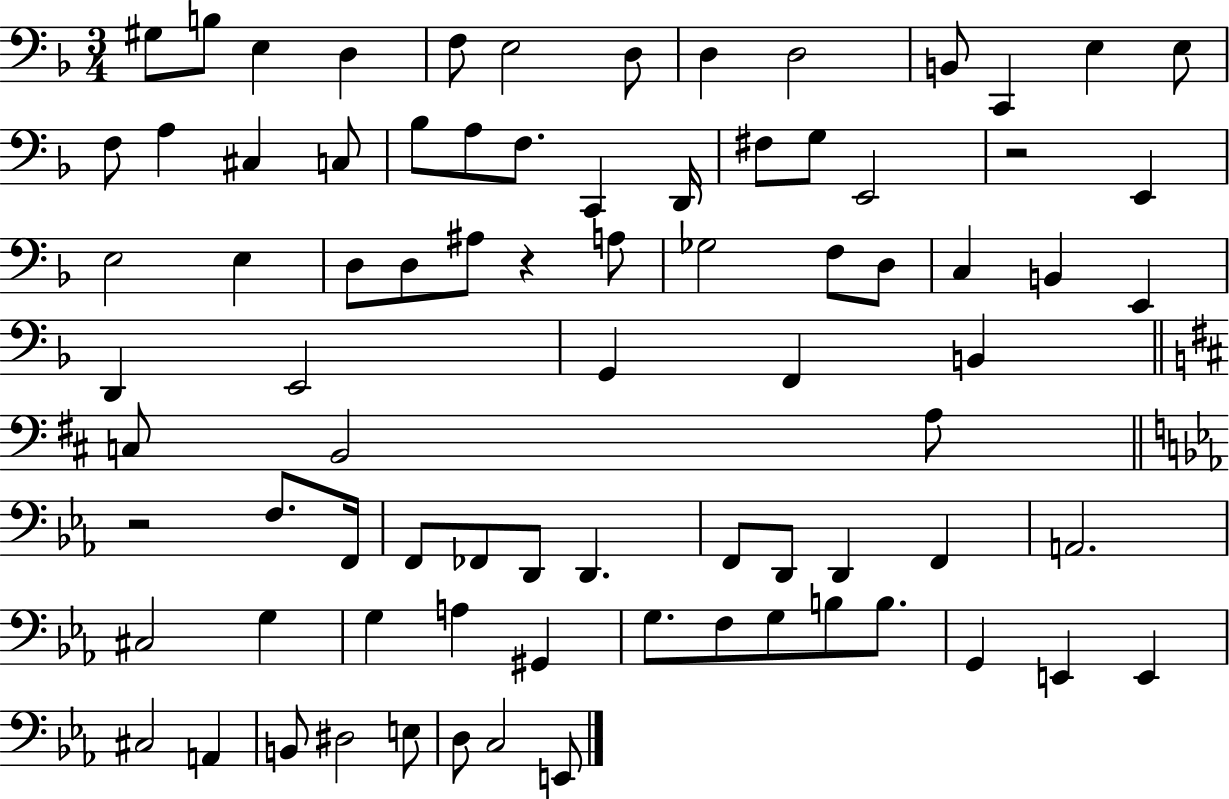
{
  \clef bass
  \numericTimeSignature
  \time 3/4
  \key f \major
  gis8 b8 e4 d4 | f8 e2 d8 | d4 d2 | b,8 c,4 e4 e8 | \break f8 a4 cis4 c8 | bes8 a8 f8. c,4 d,16 | fis8 g8 e,2 | r2 e,4 | \break e2 e4 | d8 d8 ais8 r4 a8 | ges2 f8 d8 | c4 b,4 e,4 | \break d,4 e,2 | g,4 f,4 b,4 | \bar "||" \break \key d \major c8 b,2 a8 | \bar "||" \break \key c \minor r2 f8. f,16 | f,8 fes,8 d,8 d,4. | f,8 d,8 d,4 f,4 | a,2. | \break cis2 g4 | g4 a4 gis,4 | g8. f8 g8 b8 b8. | g,4 e,4 e,4 | \break cis2 a,4 | b,8 dis2 e8 | d8 c2 e,8 | \bar "|."
}